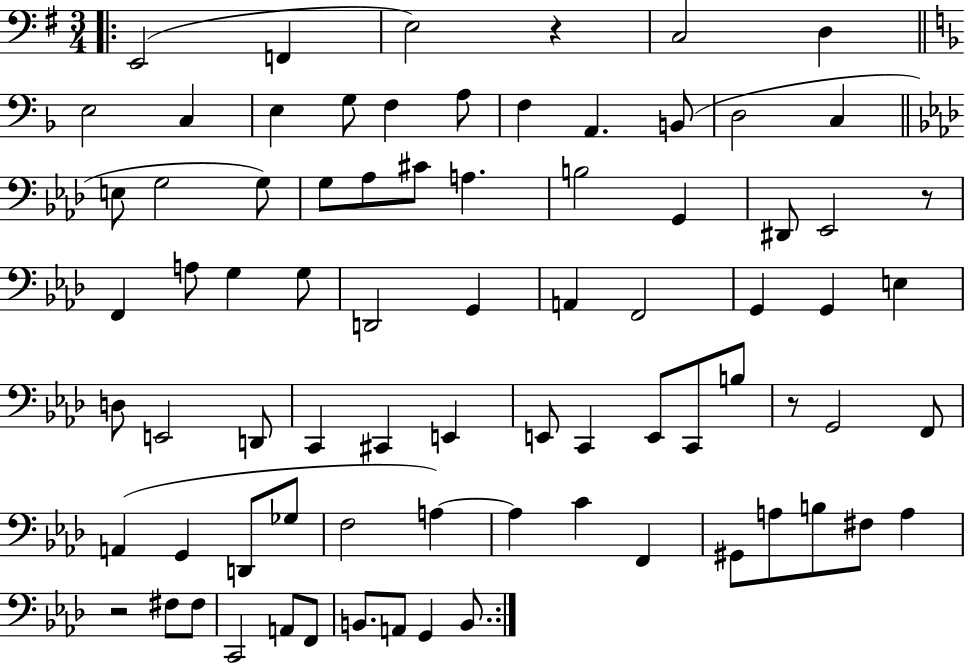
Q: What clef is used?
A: bass